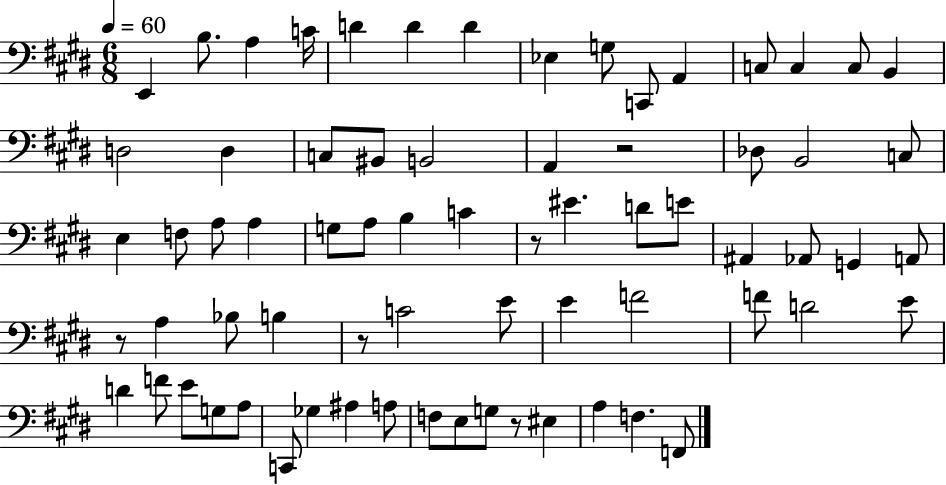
E2/q B3/e. A3/q C4/s D4/q D4/q D4/q Eb3/q G3/e C2/e A2/q C3/e C3/q C3/e B2/q D3/h D3/q C3/e B#2/e B2/h A2/q R/h Db3/e B2/h C3/e E3/q F3/e A3/e A3/q G3/e A3/e B3/q C4/q R/e E#4/q. D4/e E4/e A#2/q Ab2/e G2/q A2/e R/e A3/q Bb3/e B3/q R/e C4/h E4/e E4/q F4/h F4/e D4/h E4/e D4/q F4/e E4/e G3/e A3/e C2/e Gb3/q A#3/q A3/e F3/e E3/e G3/e R/e E#3/q A3/q F3/q. F2/e